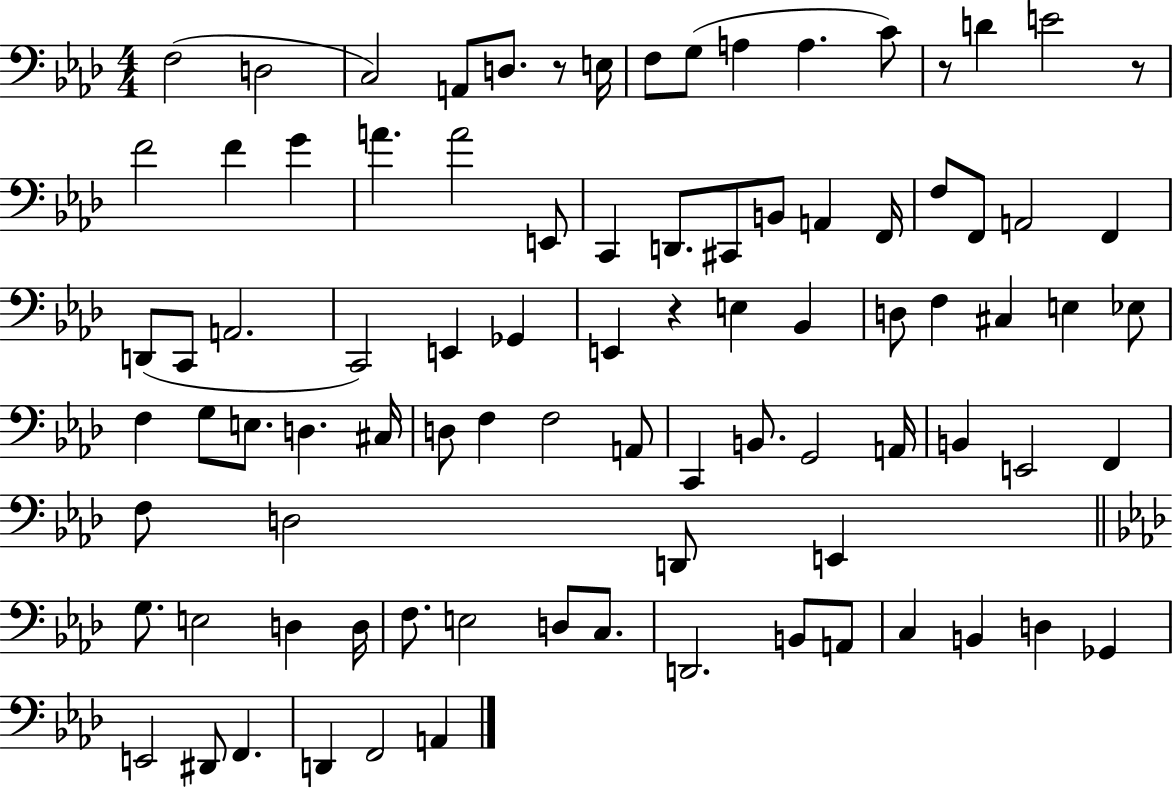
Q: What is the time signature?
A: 4/4